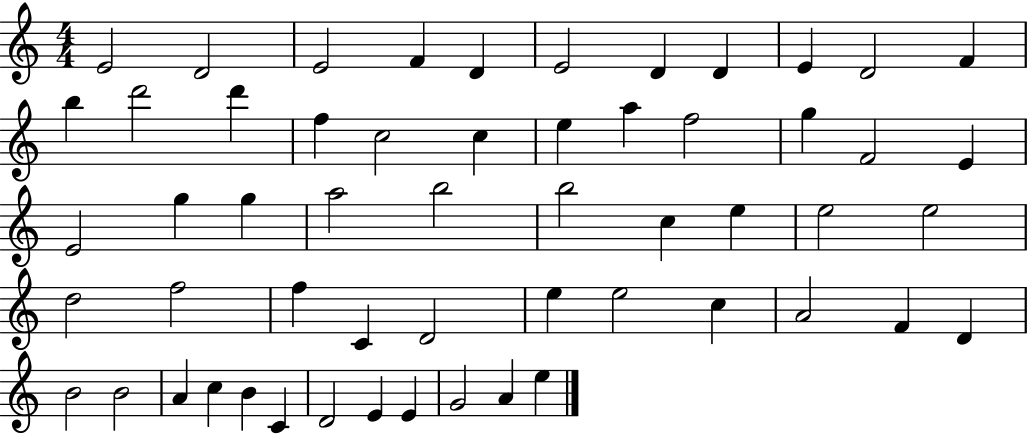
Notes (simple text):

E4/h D4/h E4/h F4/q D4/q E4/h D4/q D4/q E4/q D4/h F4/q B5/q D6/h D6/q F5/q C5/h C5/q E5/q A5/q F5/h G5/q F4/h E4/q E4/h G5/q G5/q A5/h B5/h B5/h C5/q E5/q E5/h E5/h D5/h F5/h F5/q C4/q D4/h E5/q E5/h C5/q A4/h F4/q D4/q B4/h B4/h A4/q C5/q B4/q C4/q D4/h E4/q E4/q G4/h A4/q E5/q